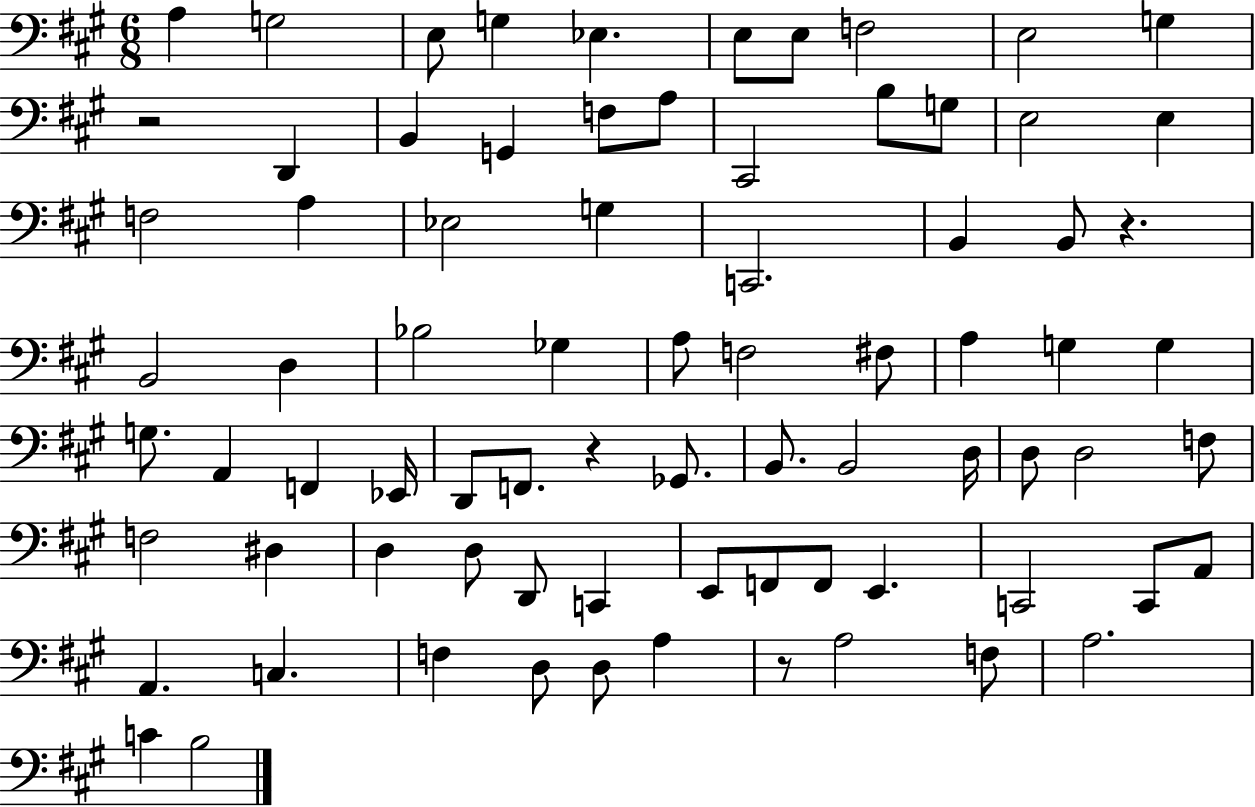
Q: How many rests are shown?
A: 4